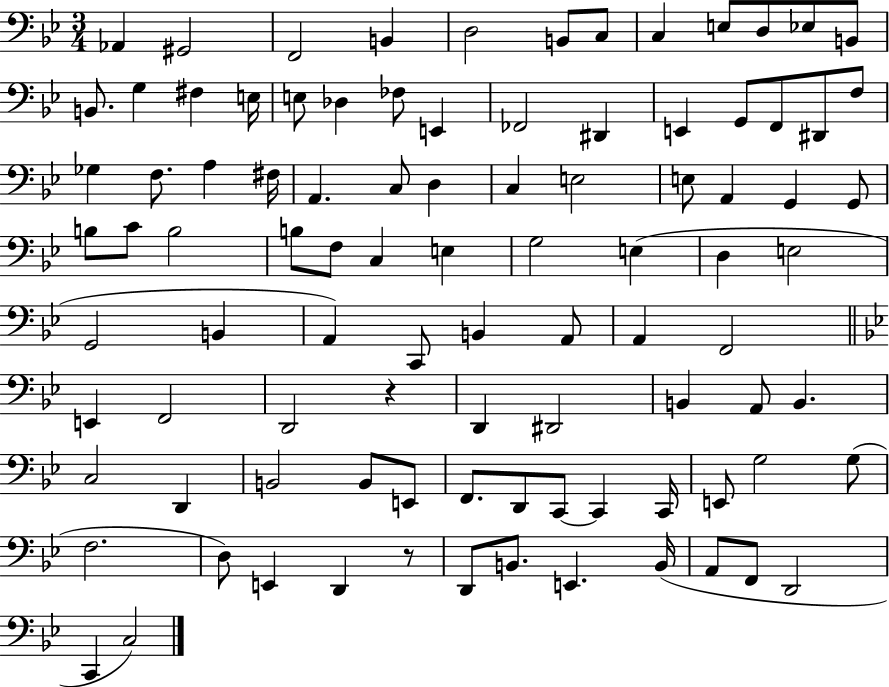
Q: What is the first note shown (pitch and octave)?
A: Ab2